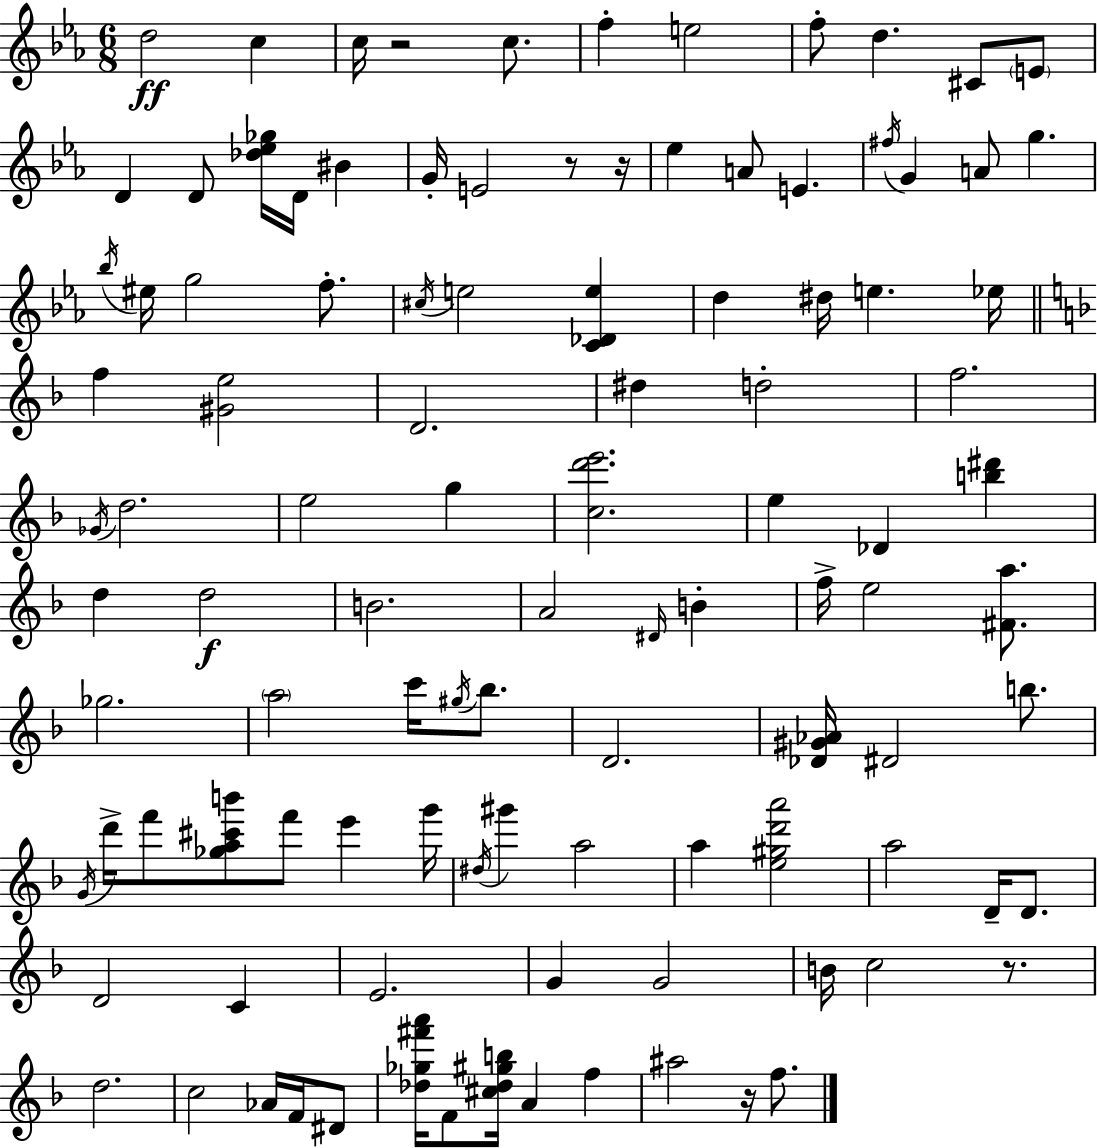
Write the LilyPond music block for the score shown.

{
  \clef treble
  \numericTimeSignature
  \time 6/8
  \key ees \major
  d''2\ff c''4 | c''16 r2 c''8. | f''4-. e''2 | f''8-. d''4. cis'8 \parenthesize e'8 | \break d'4 d'8 <des'' ees'' ges''>16 d'16 bis'4 | g'16-. e'2 r8 r16 | ees''4 a'8 e'4. | \acciaccatura { fis''16 } g'4 a'8 g''4. | \break \acciaccatura { bes''16 } eis''16 g''2 f''8.-. | \acciaccatura { cis''16 } e''2 <c' des' e''>4 | d''4 dis''16 e''4. ees''16 | \bar "||" \break \key f \major f''4 <gis' e''>2 | d'2. | dis''4 d''2-. | f''2. | \break \acciaccatura { ges'16 } d''2. | e''2 g''4 | <c'' d''' e'''>2. | e''4 des'4 <b'' dis'''>4 | \break d''4 d''2\f | b'2. | a'2 \grace { dis'16 } b'4-. | f''16-> e''2 <fis' a''>8. | \break ges''2. | \parenthesize a''2 c'''16 \acciaccatura { gis''16 } bes''8. | d'2. | <des' gis' aes'>16 dis'2 b''8. | \break \acciaccatura { g'16 } d'''16-> f'''8 <ges'' a'' cis''' b'''>8 f'''8 e'''4 g'''16 | \acciaccatura { dis''16 } gis'''4 a''2 | a''4 <e'' gis'' d''' a'''>2 | a''2 d'16-- d'8. | \break d'2 c'4 | e'2. | g'4 g'2 | b'16 c''2 r8. | \break d''2. | c''2 aes'16 f'16 dis'8 | <des'' ges'' fis''' a'''>16 f'8 <cis'' des'' gis'' b''>16 a'4 f''4 | ais''2 r16 f''8. | \break \bar "|."
}